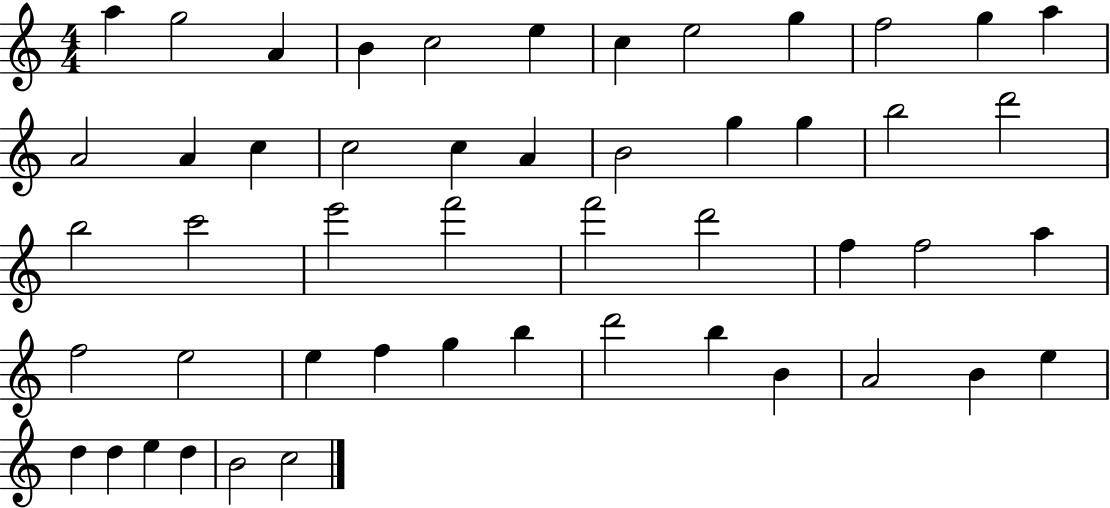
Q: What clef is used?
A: treble